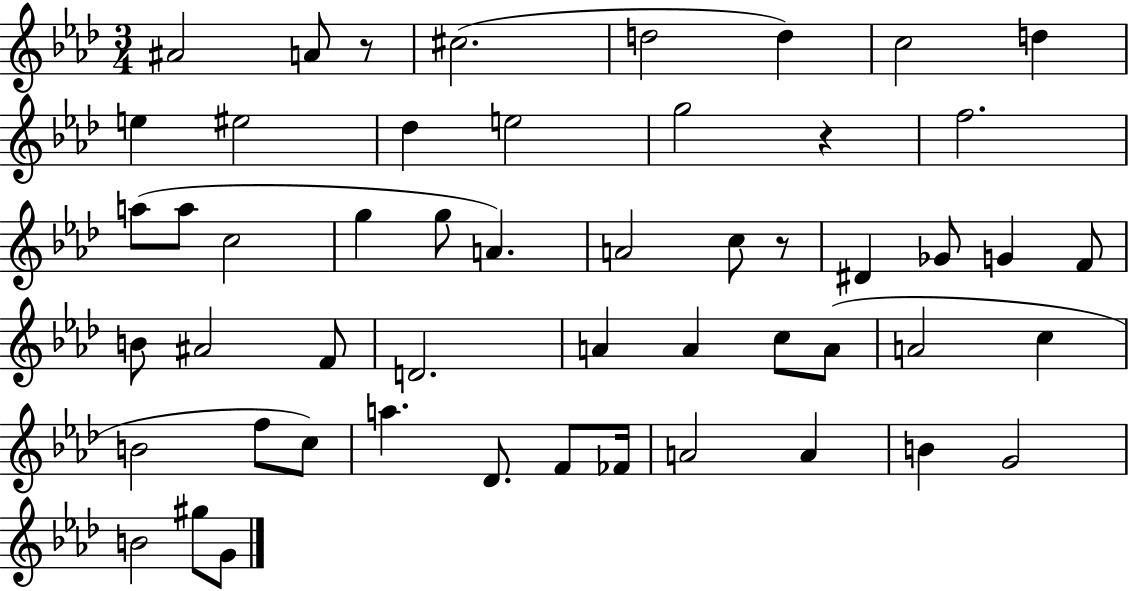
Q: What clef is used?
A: treble